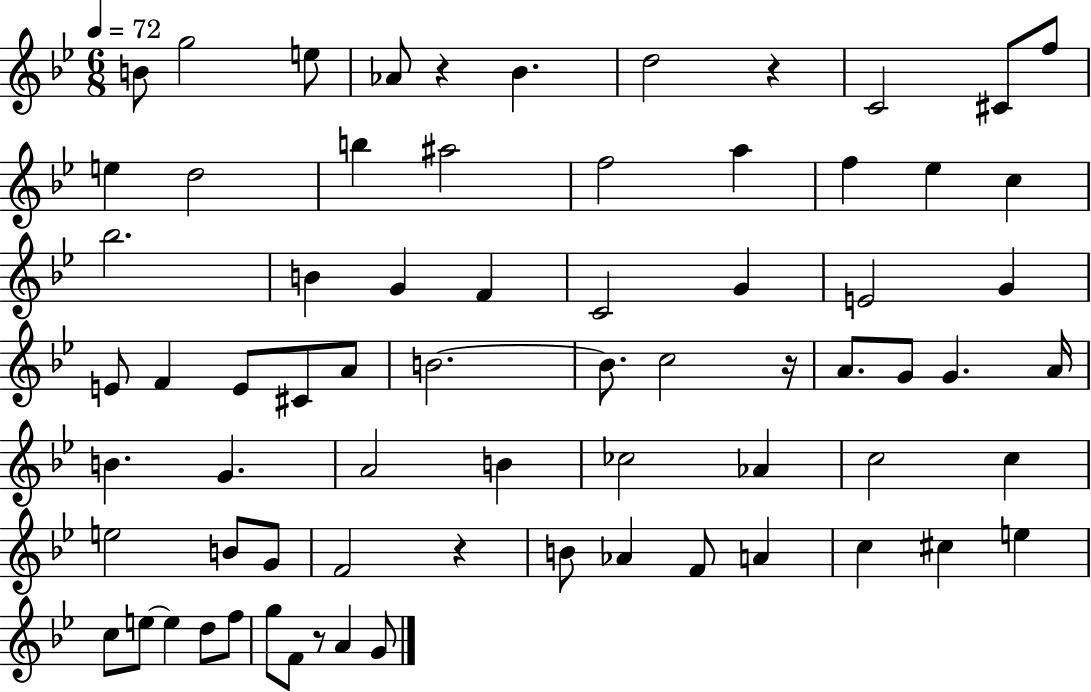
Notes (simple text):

B4/e G5/h E5/e Ab4/e R/q Bb4/q. D5/h R/q C4/h C#4/e F5/e E5/q D5/h B5/q A#5/h F5/h A5/q F5/q Eb5/q C5/q Bb5/h. B4/q G4/q F4/q C4/h G4/q E4/h G4/q E4/e F4/q E4/e C#4/e A4/e B4/h. B4/e. C5/h R/s A4/e. G4/e G4/q. A4/s B4/q. G4/q. A4/h B4/q Cb5/h Ab4/q C5/h C5/q E5/h B4/e G4/e F4/h R/q B4/e Ab4/q F4/e A4/q C5/q C#5/q E5/q C5/e E5/e E5/q D5/e F5/e G5/e F4/e R/e A4/q G4/e